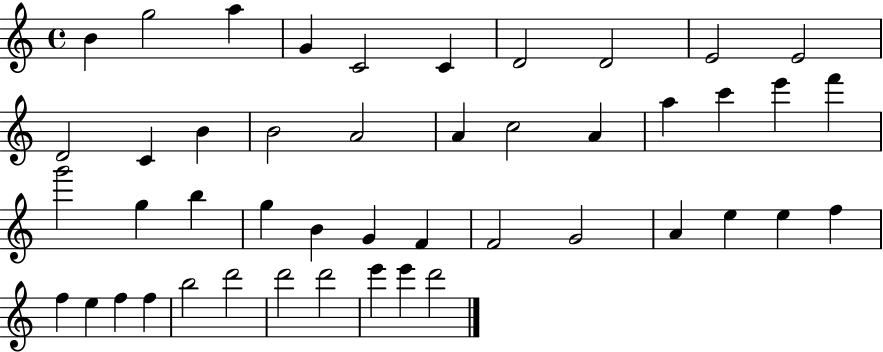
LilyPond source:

{
  \clef treble
  \time 4/4
  \defaultTimeSignature
  \key c \major
  b'4 g''2 a''4 | g'4 c'2 c'4 | d'2 d'2 | e'2 e'2 | \break d'2 c'4 b'4 | b'2 a'2 | a'4 c''2 a'4 | a''4 c'''4 e'''4 f'''4 | \break g'''2 g''4 b''4 | g''4 b'4 g'4 f'4 | f'2 g'2 | a'4 e''4 e''4 f''4 | \break f''4 e''4 f''4 f''4 | b''2 d'''2 | d'''2 d'''2 | e'''4 e'''4 d'''2 | \break \bar "|."
}